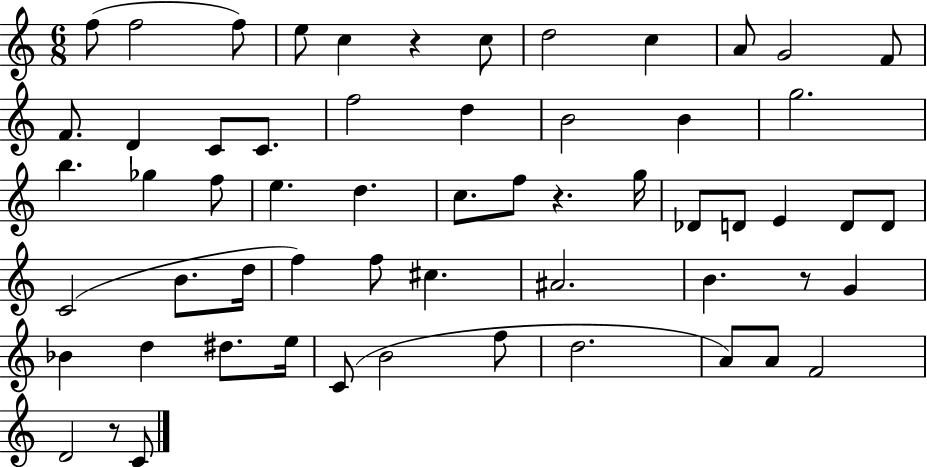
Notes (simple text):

F5/e F5/h F5/e E5/e C5/q R/q C5/e D5/h C5/q A4/e G4/h F4/e F4/e. D4/q C4/e C4/e. F5/h D5/q B4/h B4/q G5/h. B5/q. Gb5/q F5/e E5/q. D5/q. C5/e. F5/e R/q. G5/s Db4/e D4/e E4/q D4/e D4/e C4/h B4/e. D5/s F5/q F5/e C#5/q. A#4/h. B4/q. R/e G4/q Bb4/q D5/q D#5/e. E5/s C4/e B4/h F5/e D5/h. A4/e A4/e F4/h D4/h R/e C4/e